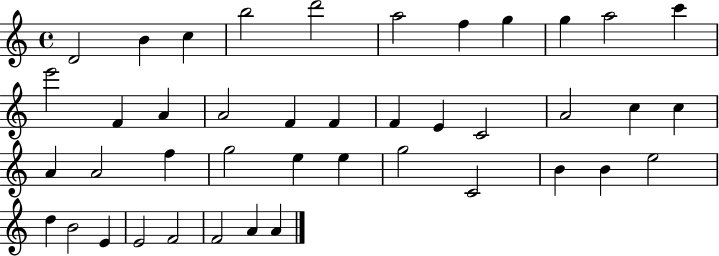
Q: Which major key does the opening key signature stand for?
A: C major